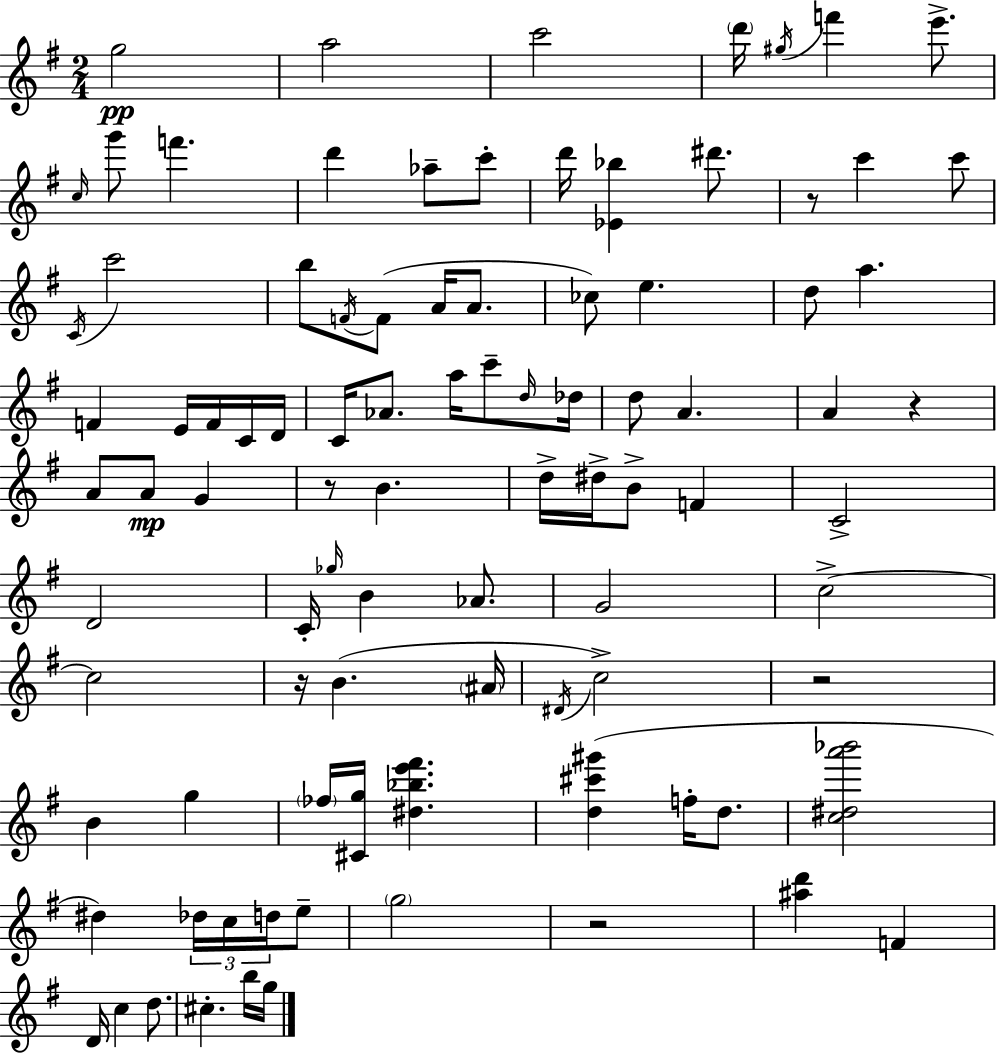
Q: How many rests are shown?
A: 6